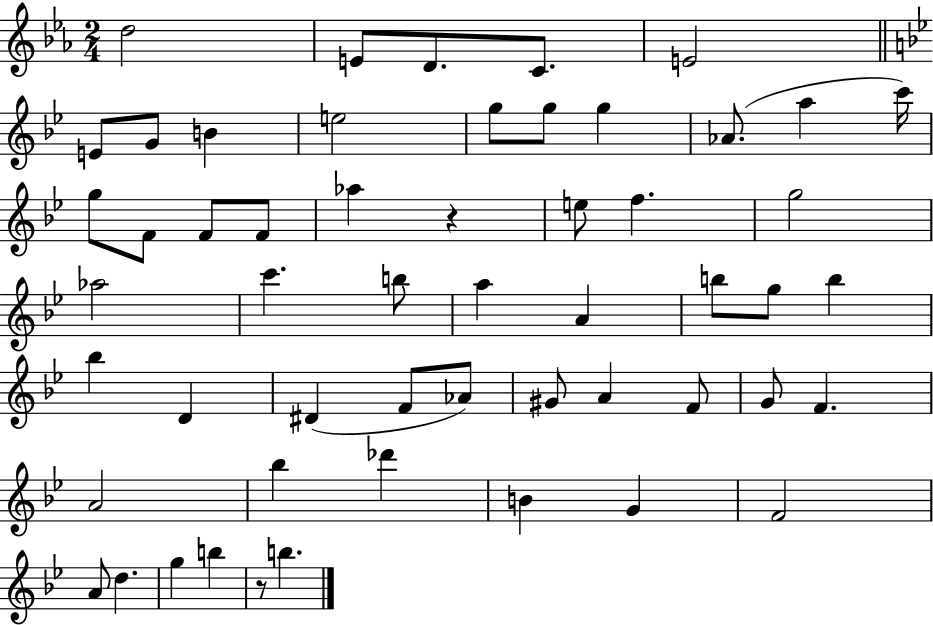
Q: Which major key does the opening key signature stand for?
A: Eb major